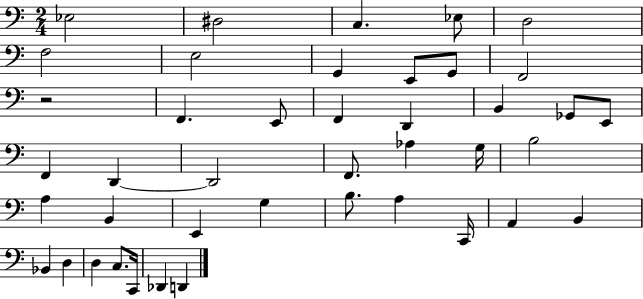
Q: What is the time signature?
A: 2/4